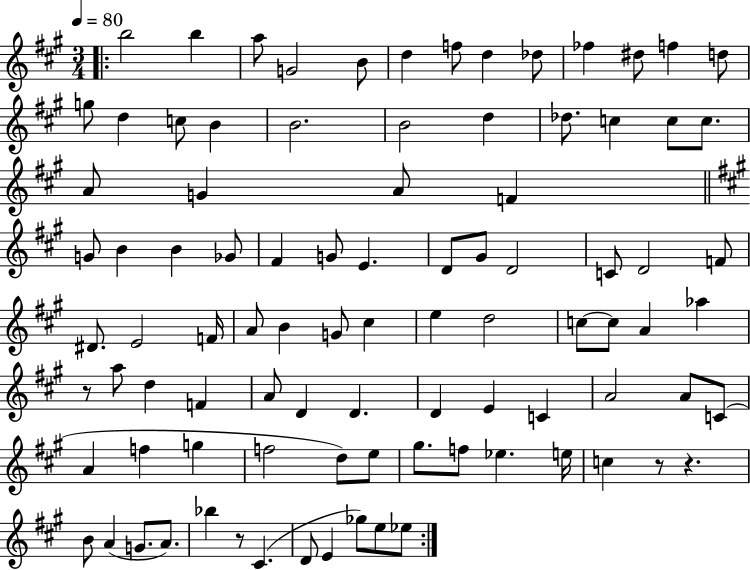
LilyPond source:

{
  \clef treble
  \numericTimeSignature
  \time 3/4
  \key a \major
  \tempo 4 = 80
  \repeat volta 2 { \bar ".|:" b''2 b''4 | a''8 g'2 b'8 | d''4 f''8 d''4 des''8 | fes''4 dis''8 f''4 d''8 | \break g''8 d''4 c''8 b'4 | b'2. | b'2 d''4 | des''8. c''4 c''8 c''8. | \break a'8 g'4 a'8 f'4 | \bar "||" \break \key a \major g'8 b'4 b'4 ges'8 | fis'4 g'8 e'4. | d'8 gis'8 d'2 | c'8 d'2 f'8 | \break dis'8. e'2 f'16 | a'8 b'4 g'8 cis''4 | e''4 d''2 | c''8~ c''8 a'4 aes''4 | \break r8 a''8 d''4 f'4 | a'8 d'4 d'4. | d'4 e'4 c'4 | a'2 a'8 c'8( | \break a'4 f''4 g''4 | f''2 d''8) e''8 | gis''8. f''8 ees''4. e''16 | c''4 r8 r4. | \break b'8 a'4( g'8. a'8.) | bes''4 r8 cis'4.( | d'8 e'4 ges''8) e''8 ees''8 | }
}